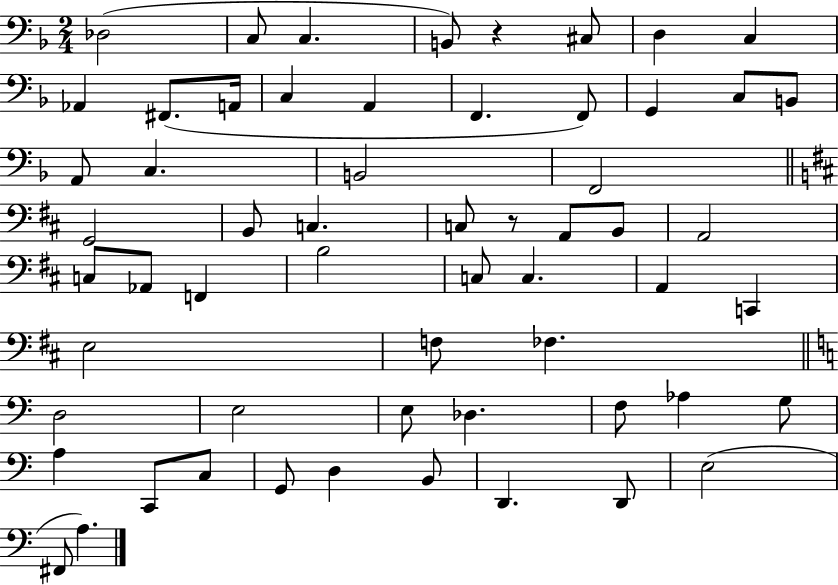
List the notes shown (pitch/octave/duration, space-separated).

Db3/h C3/e C3/q. B2/e R/q C#3/e D3/q C3/q Ab2/q F#2/e. A2/s C3/q A2/q F2/q. F2/e G2/q C3/e B2/e A2/e C3/q. B2/h F2/h G2/h B2/e C3/q. C3/e R/e A2/e B2/e A2/h C3/e Ab2/e F2/q B3/h C3/e C3/q. A2/q C2/q E3/h F3/e Fb3/q. D3/h E3/h E3/e Db3/q. F3/e Ab3/q G3/e A3/q C2/e C3/e G2/e D3/q B2/e D2/q. D2/e E3/h F#2/e A3/q.